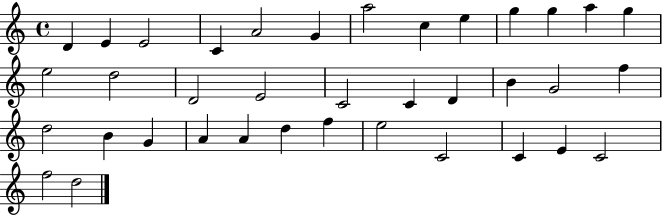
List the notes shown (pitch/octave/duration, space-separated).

D4/q E4/q E4/h C4/q A4/h G4/q A5/h C5/q E5/q G5/q G5/q A5/q G5/q E5/h D5/h D4/h E4/h C4/h C4/q D4/q B4/q G4/h F5/q D5/h B4/q G4/q A4/q A4/q D5/q F5/q E5/h C4/h C4/q E4/q C4/h F5/h D5/h